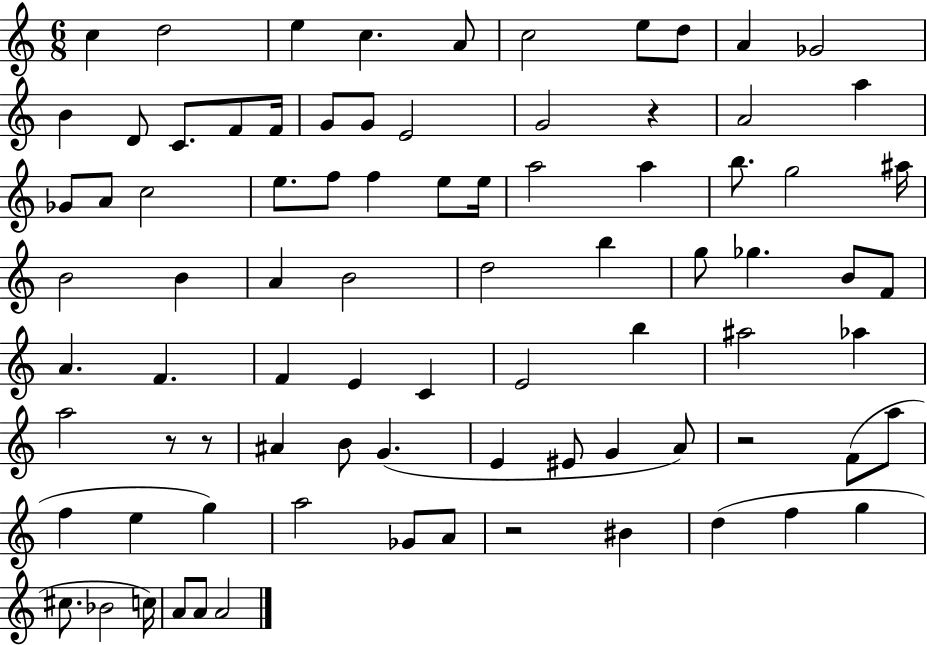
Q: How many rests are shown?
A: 5